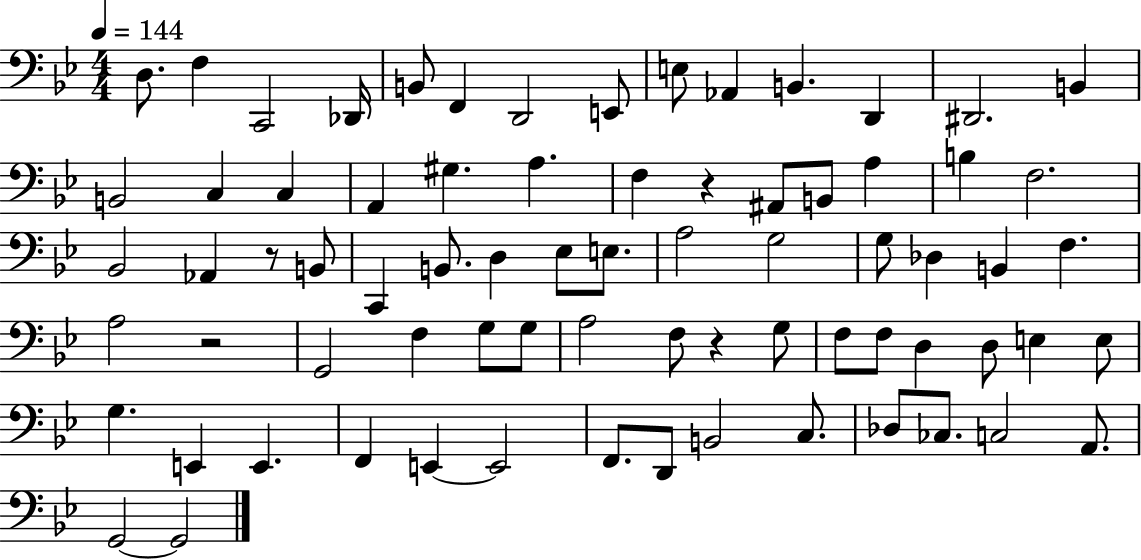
X:1
T:
M:4/4
L:1/8
Q:1/4=144
K:Bb clef=bass
D,3/2 F,2 C,,4 _D,,/2 | =B,, F,,2 D,,4 =E,, | =E, _A,,2 =B,,3 D,,2 | ^D,,6 =B,,2 |
=B,,4 C,2 C,2 | A,,2 ^G,3 A,3 | F,2 z2 ^A,, =B,, =A,2 | =B,2 F,6 |
B,,4 _A,,2 z =B,, | C,,2 =B,,3/2 D,2 E, =E,3/2 | A,4 G,4 | G, _D,2 =B,,2 F,3 |
A,4 z4 | G,,4 F,2 G, G, | A,4 F, z2 G, | F, F, D,2 D, =E,2 =E, |
G,3 =E,,2 =E,,3 | F,,2 =E,,2- =E,,4 | F,,3/2 D,, =B,,4 C,3/2 | _D, _C,3/2 =C,4 A,,3/2 |
G,,4- G,,4 |]